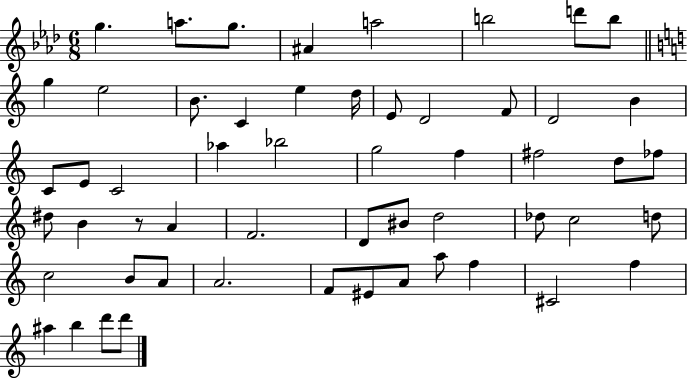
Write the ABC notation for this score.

X:1
T:
M:6/8
L:1/8
K:Ab
g3 =a3/2 g3/2 | ^A2 =a4 | =b4 =d' =b ||
K:Am
g2 e4 | B3/2 C2 e2 d/2 | E D4 F | D4 B2 |
C E C4 | _a2 _b4 | g4 f2 | ^f4 d _f |
^d B2 z A2 | F6 | D ^B d4 | _d c4 =d |
c4 B A | A6 | F ^E A a f2 | ^C4 f2 |
^a2 b2 d' d' |]